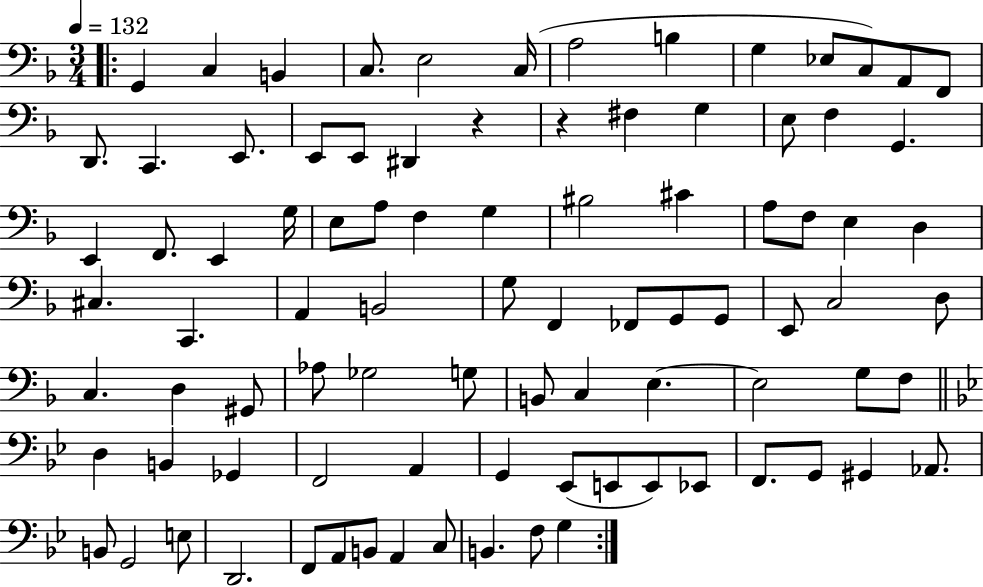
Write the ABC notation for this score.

X:1
T:
M:3/4
L:1/8
Q:1/4=132
K:F clef=bass
|: G,,2 C,2 =B,,2 | C,3/2 E,4 (C,/2 | A,4 =B,2 | G,2 _E, C,) A,, F,, |
D,,3/2 C,,3 E,,3/2 | E,, E,, ^D,,2 z2 | z2 ^F,2 G,2 | E, F,2 G,,3 |
E,,2 F,,3/2 E,,2 G,/2 | E, A, F,2 G,2 | ^B,4 ^C2 | A, F, E,2 D,2 |
^C,3 =C,,3 | A,,2 =B,,4 | G, F,,2 _F,, G,, G,, | E,, C,4 D, |
C,3 D,2 ^G,, | _A, _G,4 =G, | =B,, C,2 E,3- | E,4 G, F, ||
K:Gm clef=bass
D,2 =B,,2 _G,,2 | F,,4 A,,2 | G,,2 (E,, =E,, =E,,) _E,, | F,,3/2 G,, ^G,,2 _A,,3/2 |
=B,, G,,4 =E, | D,,6 | F,, A,, =B,, A,,2 C, | =B,,3 F, G,2 :|